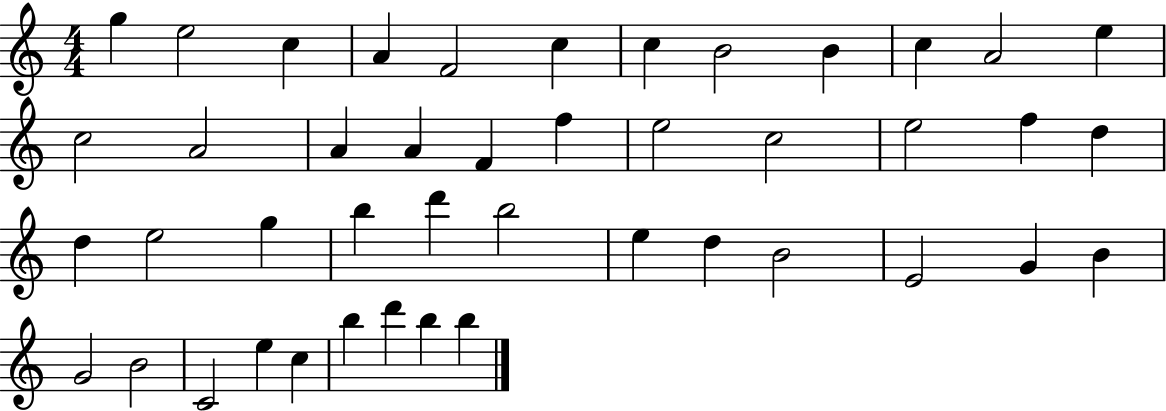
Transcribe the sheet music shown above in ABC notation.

X:1
T:
M:4/4
L:1/8
K:C
g2 e4 c2 | A2 F4 c2 | c2 B4 B2 | c2 A4 e2 |
c4 A4 | A2 A2 F2 f2 | e4 c4 | e4 f2 d2 |
d2 e4 g2 | b2 d'2 b4 | e2 d2 B4 | E4 G2 B2 |
G4 B4 | C4 e2 c2 | b2 d'2 b2 b2 |]